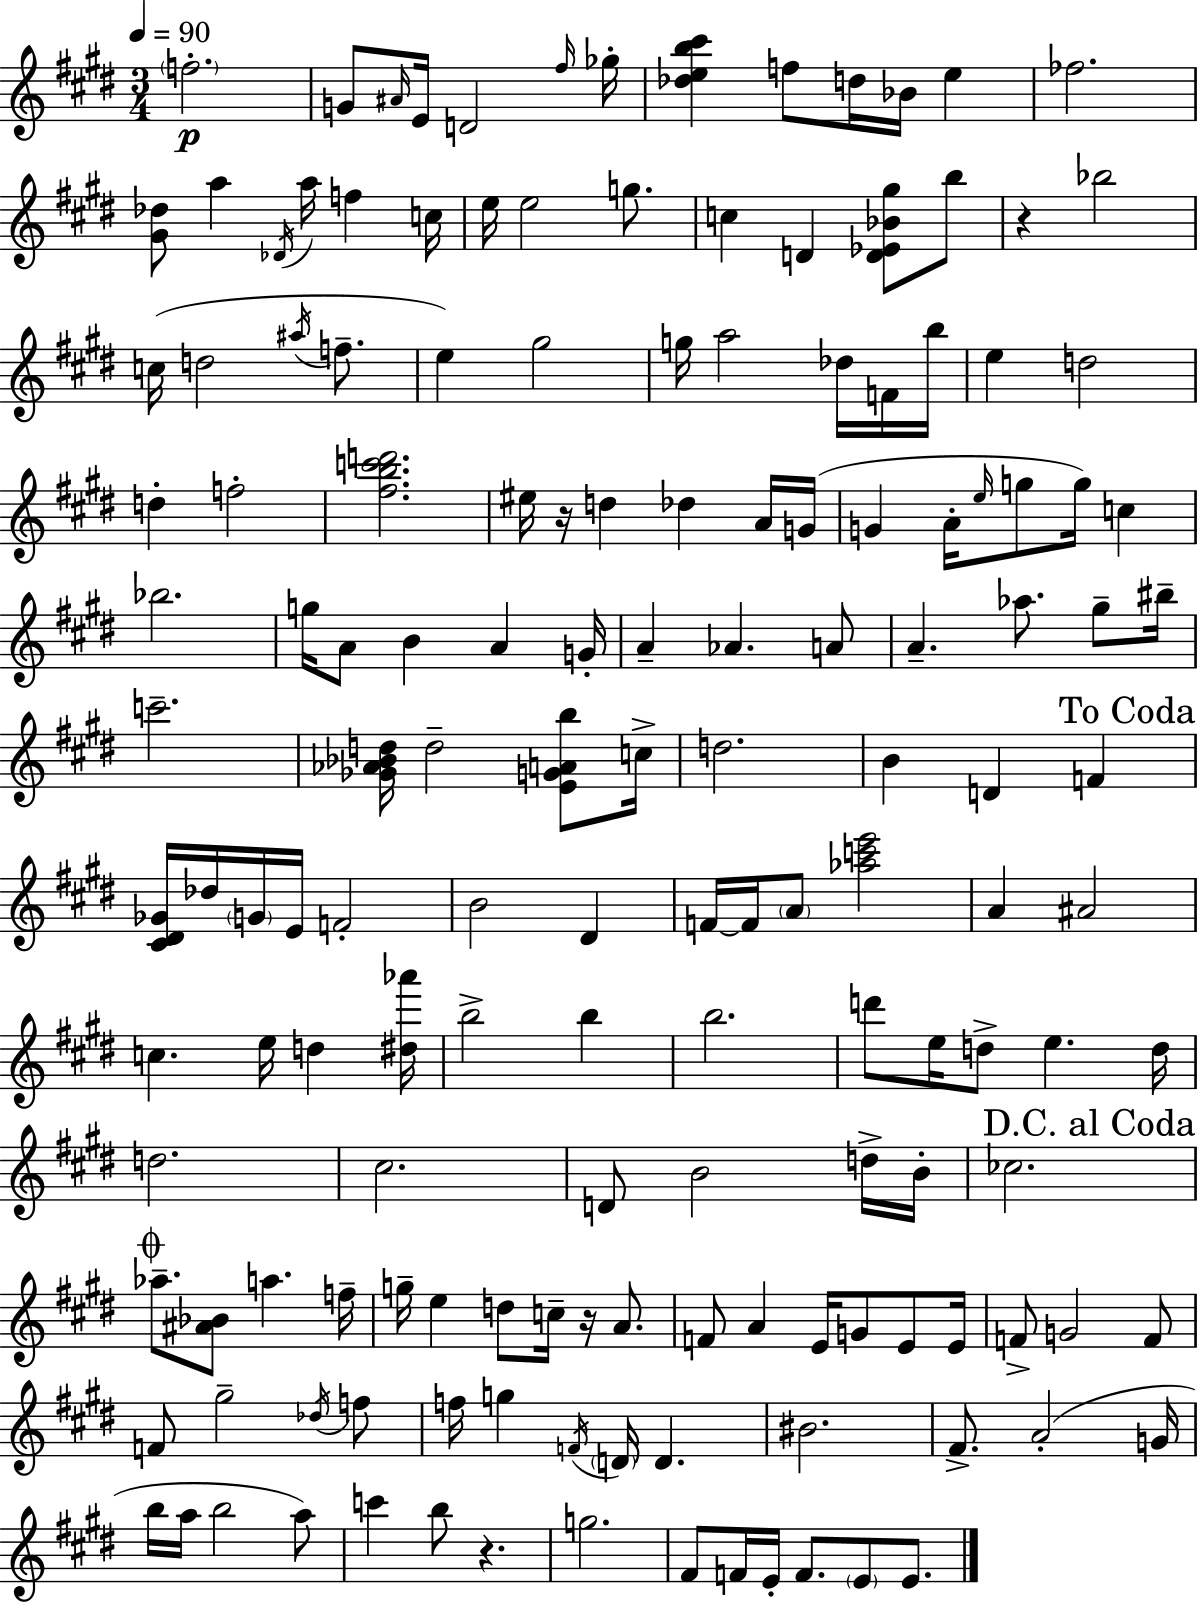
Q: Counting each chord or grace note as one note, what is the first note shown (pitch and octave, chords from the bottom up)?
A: F5